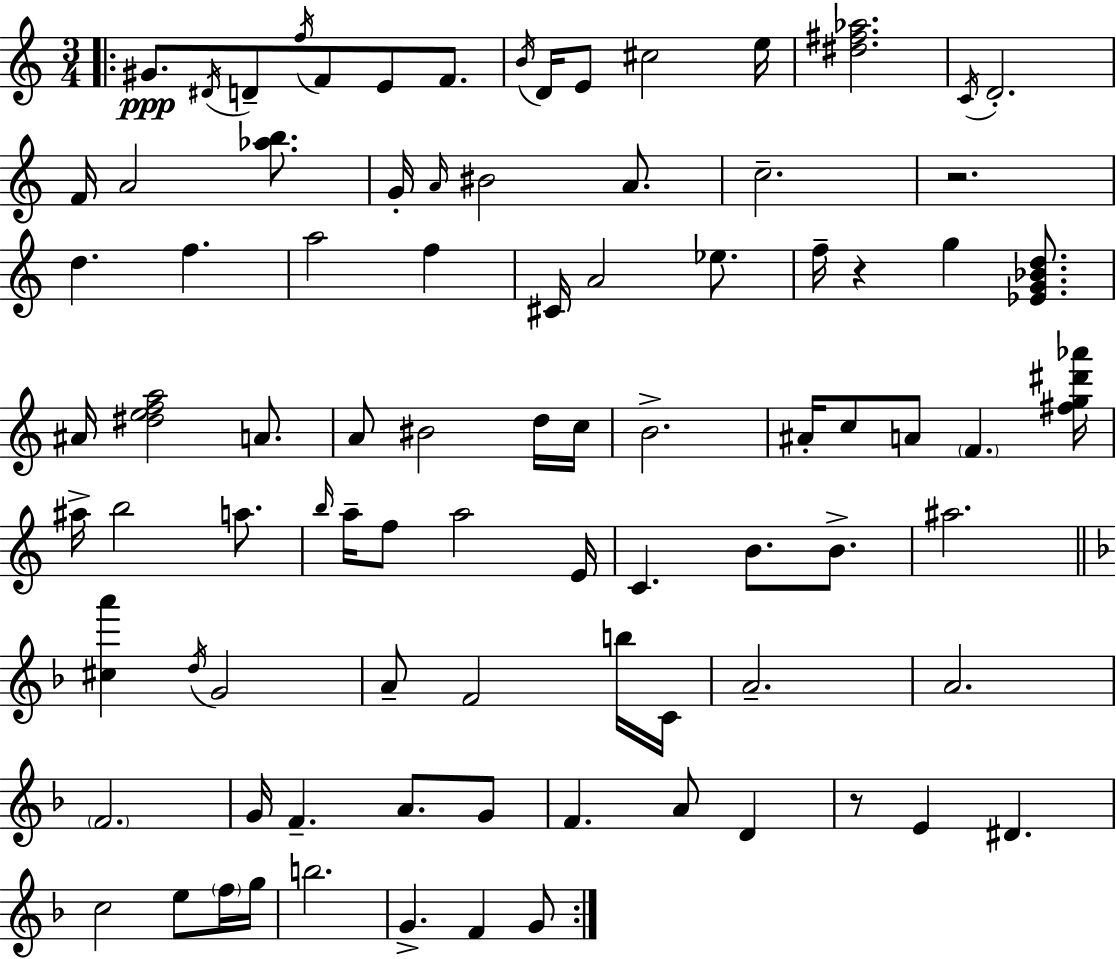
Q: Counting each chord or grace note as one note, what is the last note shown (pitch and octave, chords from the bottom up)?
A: G4